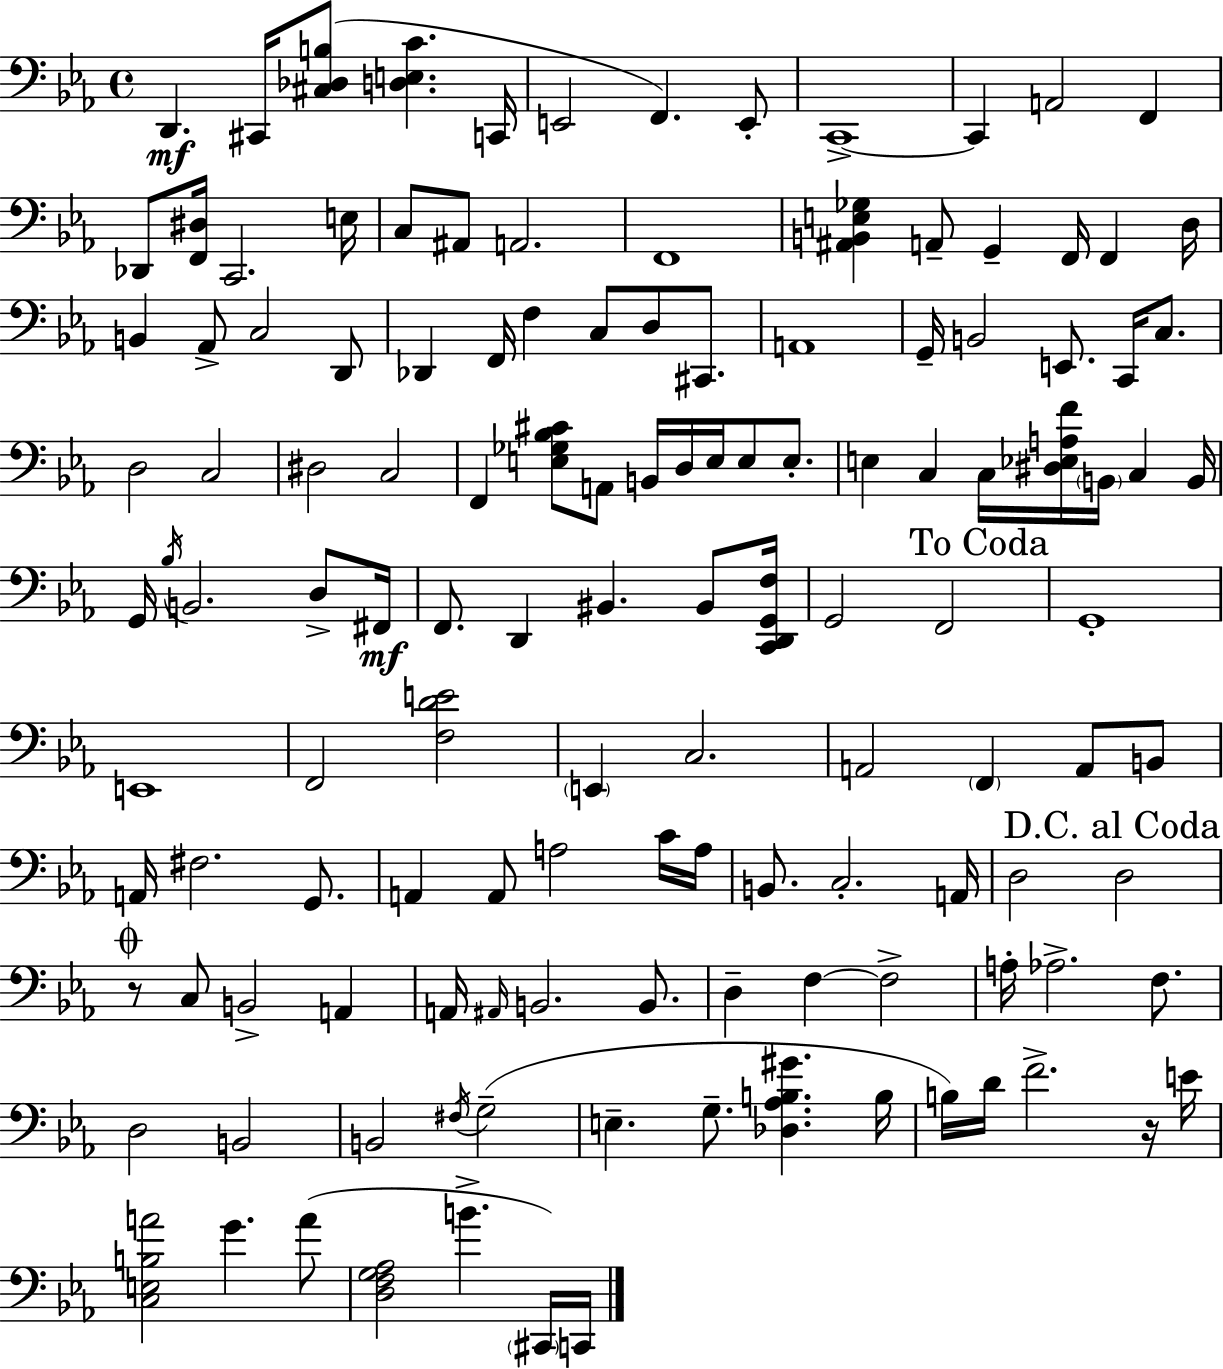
D2/q. C#2/s [C#3,Db3,B3]/e [D3,E3,C4]/q. C2/s E2/h F2/q. E2/e C2/w C2/q A2/h F2/q Db2/e [F2,D#3]/s C2/h. E3/s C3/e A#2/e A2/h. F2/w [A#2,B2,E3,Gb3]/q A2/e G2/q F2/s F2/q D3/s B2/q Ab2/e C3/h D2/e Db2/q F2/s F3/q C3/e D3/e C#2/e. A2/w G2/s B2/h E2/e. C2/s C3/e. D3/h C3/h D#3/h C3/h F2/q [E3,Gb3,Bb3,C#4]/e A2/e B2/s D3/s E3/s E3/e E3/e. E3/q C3/q C3/s [D#3,Eb3,A3,F4]/s B2/s C3/q B2/s G2/s {Bb3/s} B2/h. D3/e F#2/s F2/e. D2/q B#2/q. B#2/e [C2,D2,G2,F3]/s G2/h F2/h G2/w E2/w F2/h [F3,D4,E4]/h E2/q C3/h. A2/h F2/q A2/e B2/e A2/s F#3/h. G2/e. A2/q A2/e A3/h C4/s A3/s B2/e. C3/h. A2/s D3/h D3/h R/e C3/e B2/h A2/q A2/s {A#2/s} B2/h. B2/e. D3/q F3/q F3/h A3/s Ab3/h. F3/e. D3/h B2/h B2/h {F#3/s} G3/h E3/q. G3/e. [Db3,Ab3,B3,G#4]/q. B3/s B3/s D4/s F4/h. R/s E4/s [C3,E3,B3,A4]/h G4/q. A4/e [D3,F3,G3,Ab3]/h B4/q. C#2/s C2/s